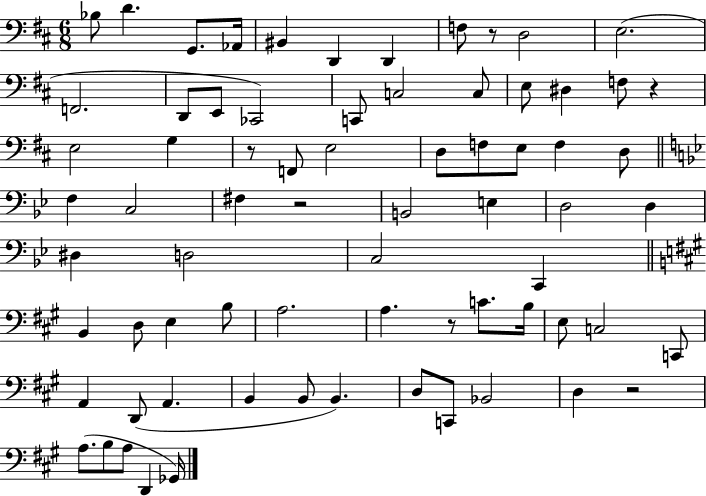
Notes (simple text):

Bb3/e D4/q. G2/e. Ab2/s B#2/q D2/q D2/q F3/e R/e D3/h E3/h. F2/h. D2/e E2/e Cb2/h C2/e C3/h C3/e E3/e D#3/q F3/e R/q E3/h G3/q R/e F2/e E3/h D3/e F3/e E3/e F3/q D3/e F3/q C3/h F#3/q R/h B2/h E3/q D3/h D3/q D#3/q D3/h C3/h C2/q B2/q D3/e E3/q B3/e A3/h. A3/q. R/e C4/e. B3/s E3/e C3/h C2/e A2/q D2/e A2/q. B2/q B2/e B2/q. D3/e C2/e Bb2/h D3/q R/h A3/e. B3/e A3/e D2/q Gb2/s